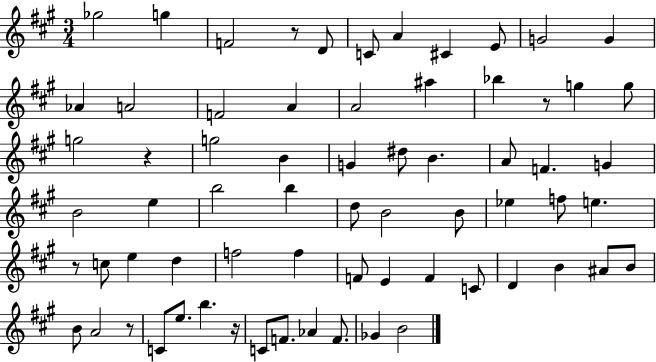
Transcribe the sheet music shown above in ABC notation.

X:1
T:
M:3/4
L:1/8
K:A
_g4 =g2 | =F4 z D | =C A2 ^C2 E | =G4 =G2 |
_A2 =A4 | =F4 A2 | A4 ^a2 | _b2 z =g2 =g |
=g4 z2 | =g4 B2 | =G2 ^d B3 | A =F3 =G2 |
B4 e2 | b4 b2 | d B4 B | _e2 =f =e3 |
z =c e2 d2 | =f4 =f2 | =F E2 =F2 =C | D2 B2 ^A B |
B A4 z | =C e3/2 b3 z/2 | =C =F3/2 _A2 =F3/2 | _G2 B4 |]